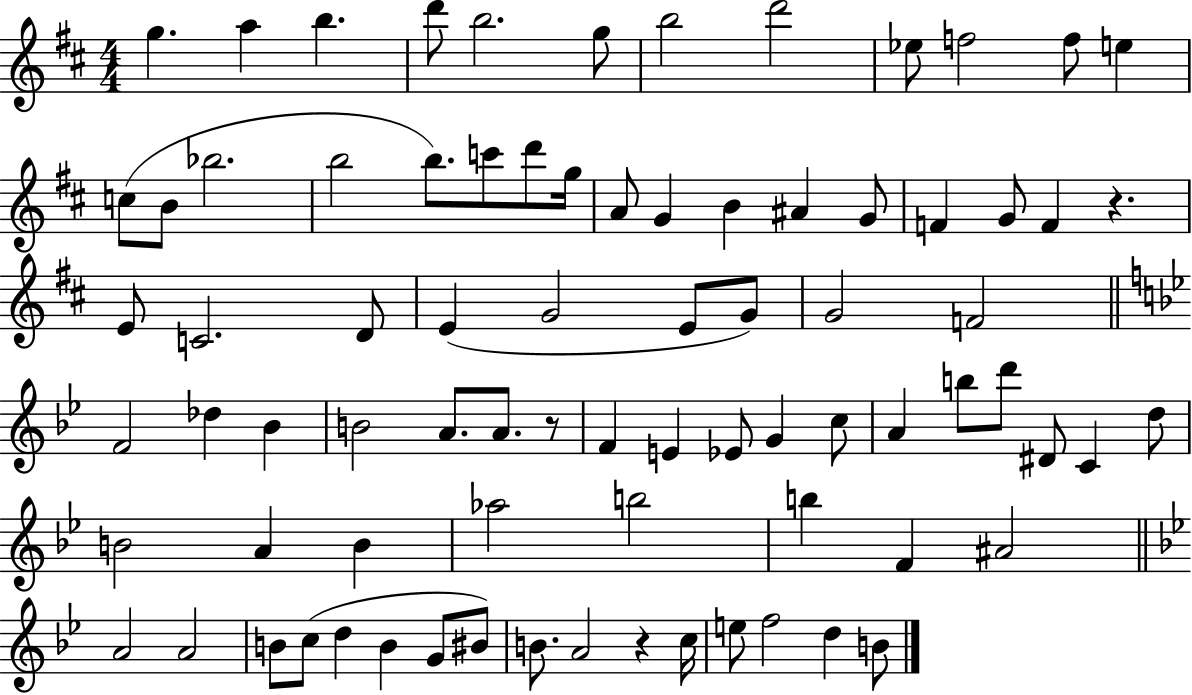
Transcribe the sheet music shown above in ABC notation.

X:1
T:
M:4/4
L:1/8
K:D
g3 a2 b3 | d' b6 g | b4 d'4 | _e =f4 =f =e2 |
(=c B _b6 | b4 b3/2) =c' d' g/2 | A G2 B2 ^A2 G | =F2 G =F2 z3 |
E =C6 D | (E2 G4 E G) | G4 =F4 ||
K:Gm
F4 _d2 B2 | =B4 A3/2 A3/2 z | F2 =E2 _E G2 c | A2 =b d' ^D C2 =d |
=B4 A2 =B2 | _a4 =b4 | =b2 F2 ^A4 ||
K:Gm
A4 A4 | =B (c d2 =B2 G ^B) | =B3/2 A4 z2 c/2 | =e f4 d2 =B |]